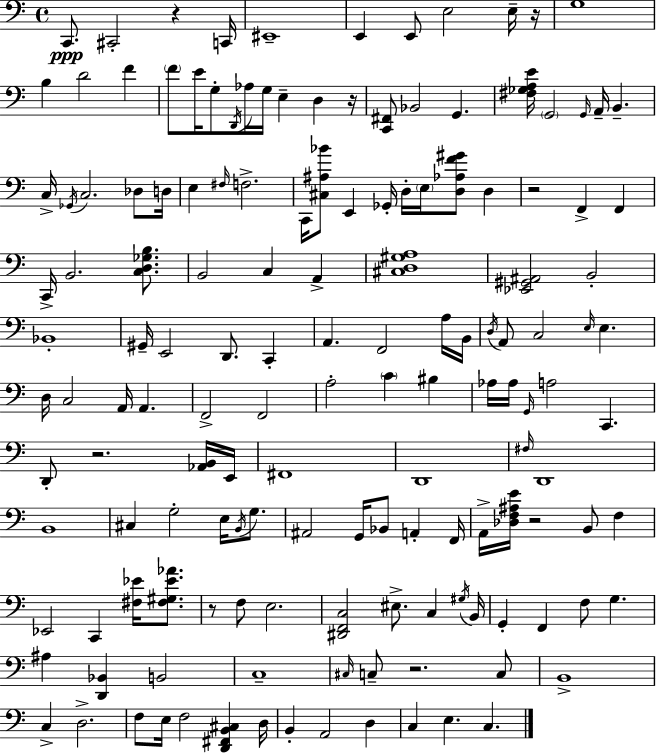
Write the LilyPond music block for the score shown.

{
  \clef bass
  \time 4/4
  \defaultTimeSignature
  \key a \minor
  c,8.\ppp cis,2-. r4 c,16 | eis,1-- | e,4 e,8 e2 e16-- r16 | g1 | \break b4 d'2 f'4 | \parenthesize f'8 e'16 g8-. \acciaccatura { d,16 } aes16 g16 e4-- d4 r16 | <c, fis,>8 bes,2 g,4. | <fis ges a e'>16 \parenthesize g,2 \grace { g,16 } a,16-- b,4.-- | \break c16-> \acciaccatura { ges,16 } c2. des8 d16 | e4 \grace { fis16 } f2.-> | c,16 <cis ais bes'>8 e,4 ges,16-. d16-. \parenthesize e16 <d aes f' gis'>8 d4 | r2 f,4-> f,4 | \break c,16-> b,2. <c d ges b>8. | b,2 c4 a,4-> | <cis d gis a>1 | <ees, gis, ais,>2 b,2-. | \break bes,1-. | gis,16-- e,2 d,8. c,4-. | a,4. f,2 a16 b,16 | \acciaccatura { d16 } a,8 c2 \grace { e16 } e4. | \break d16 c2 a,16 a,4. | f,2-> f,2 | a2-. \parenthesize c'4 bis4 | aes16 aes16 \grace { g,16 } a2 c,4. | \break d,8-. r2. <aes, b,>16 e,16 | fis,1 | d,1 | \grace { fis16 } d,1 | \break b,1 | cis4 g2-. e16 \acciaccatura { b,16 } g8. | ais,2 g,16 bes,8 a,4-. f,16 | a,16-> <des f ais e'>16 r2 b,8 f4 | \break ees,2 c,4 <fis ees'>16 <fis gis ees' aes'>8. | r8 f8 e2. | <dis, f, c>2 eis8.-> c4 \acciaccatura { gis16 } b,16 | g,4-. f,4 f8 g4. | \break ais4 <d, bes,>4 b,2 | c1-- | \grace { cis16 } c8-- r2. c8 | b,1-> | \break c4-> d2.-> | f8 e16 f2 <d, fis, b, cis>4 d16 | b,4-. a,2 d4 | c4 e4. c4. | \break \bar "|."
}